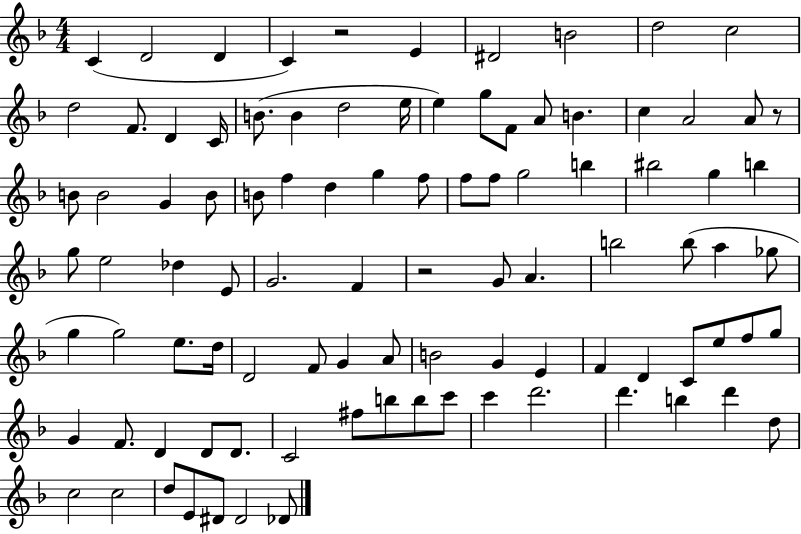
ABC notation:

X:1
T:
M:4/4
L:1/8
K:F
(C2 D4 D2 | C2) z4 E2 | ^D4 =B4 | d4 c4 |
d4 F3/2 D2 C/2 | (=B3/2 =B2 d4 e/2 | e2) g F A =B3 | c2 A4 A z |
=B =B4 G2 =B | =B f2 d2 g2 f | f f g4 =b2 | ^b4 g2 =b2 |
g e4 _d2 E | G6 F2 | z4 G A3 | =b4 (=b a2 _g |
g2 g4) e3/2 d/2 | D4 F G2 A | =B4 G2 E2 | F2 D2 C e f g |
G2 F3/2 D2 D D3/2 | C4 ^f =b =b c' | c'2 d'6 | d'3 =b2 d'2 d |
c4 c4 | d E ^D ^D4 _D |]